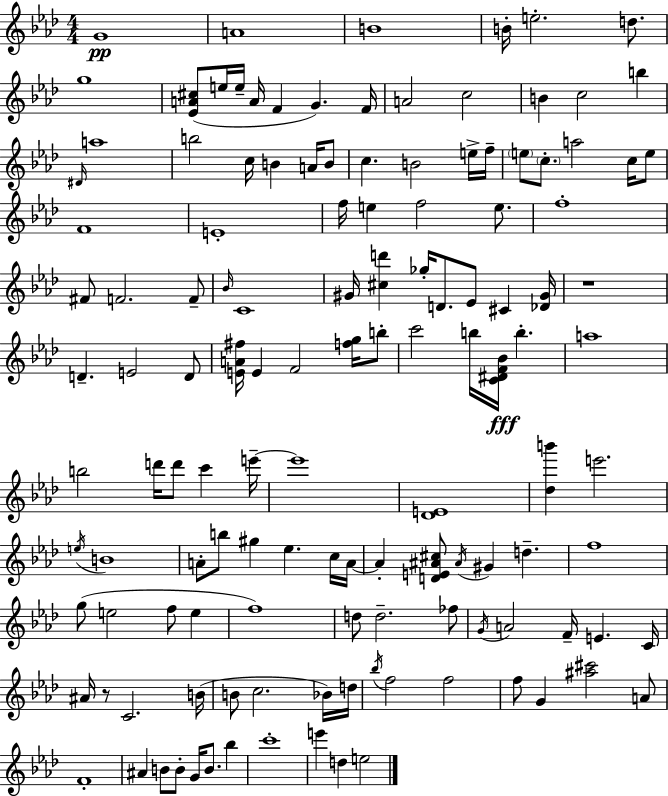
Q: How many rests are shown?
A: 2